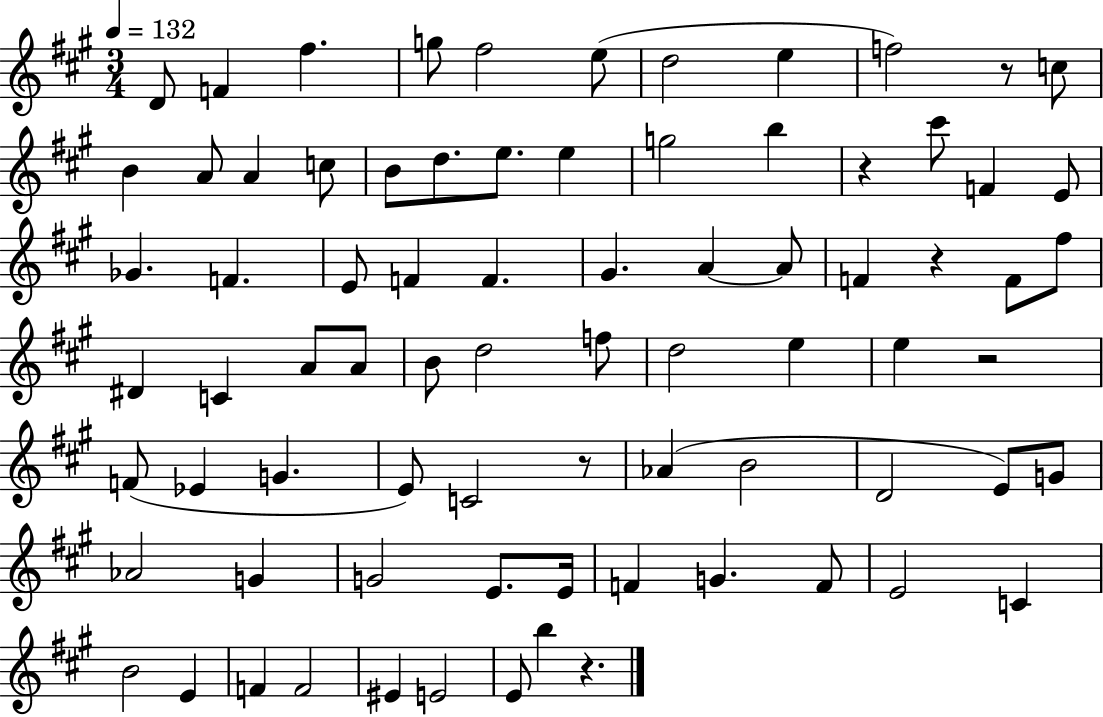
{
  \clef treble
  \numericTimeSignature
  \time 3/4
  \key a \major
  \tempo 4 = 132
  d'8 f'4 fis''4. | g''8 fis''2 e''8( | d''2 e''4 | f''2) r8 c''8 | \break b'4 a'8 a'4 c''8 | b'8 d''8. e''8. e''4 | g''2 b''4 | r4 cis'''8 f'4 e'8 | \break ges'4. f'4. | e'8 f'4 f'4. | gis'4. a'4~ a'8 | f'4 r4 f'8 fis''8 | \break dis'4 c'4 a'8 a'8 | b'8 d''2 f''8 | d''2 e''4 | e''4 r2 | \break f'8( ees'4 g'4. | e'8) c'2 r8 | aes'4( b'2 | d'2 e'8) g'8 | \break aes'2 g'4 | g'2 e'8. e'16 | f'4 g'4. f'8 | e'2 c'4 | \break b'2 e'4 | f'4 f'2 | eis'4 e'2 | e'8 b''4 r4. | \break \bar "|."
}